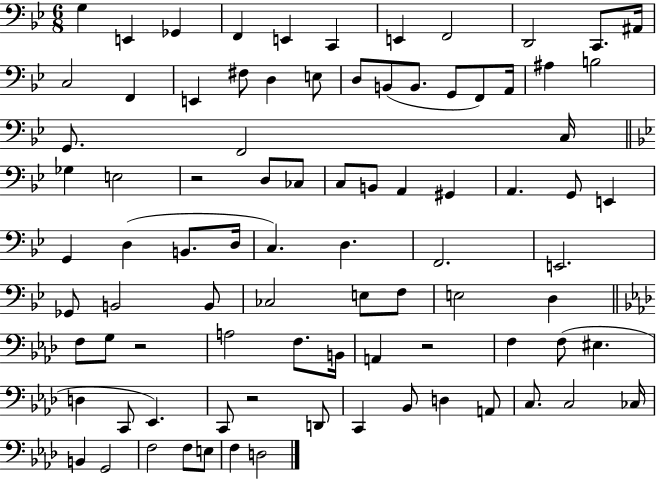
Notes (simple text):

G3/q E2/q Gb2/q F2/q E2/q C2/q E2/q F2/h D2/h C2/e. A#2/s C3/h F2/q E2/q F#3/e D3/q E3/e D3/e B2/e B2/e. G2/e F2/e A2/s A#3/q B3/h G2/e. F2/h C3/s Gb3/q E3/h R/h D3/e Cb3/e C3/e B2/e A2/q G#2/q A2/q. G2/e E2/q G2/q D3/q B2/e. D3/s C3/q. D3/q. F2/h. E2/h. Gb2/e B2/h B2/e Cb3/h E3/e F3/e E3/h D3/q F3/e G3/e R/h A3/h F3/e. B2/s A2/q R/h F3/q F3/e E#3/q. D3/q C2/e Eb2/q. C2/e R/h D2/e C2/q Bb2/e D3/q A2/e C3/e. C3/h Cb3/s B2/q G2/h F3/h F3/e E3/e F3/q D3/h